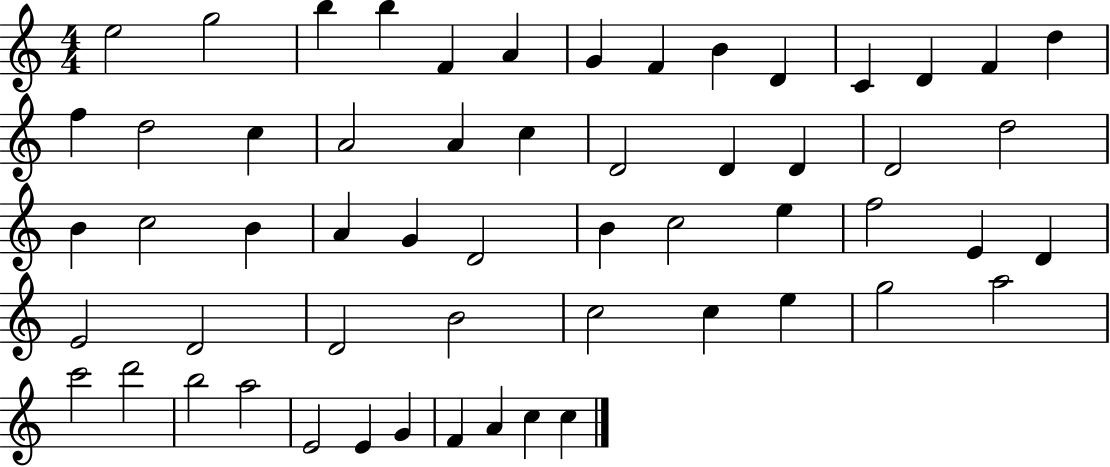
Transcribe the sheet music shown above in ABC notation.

X:1
T:
M:4/4
L:1/8
K:C
e4 g4 | b2 b2 F2 A2 | G2 F2 B2 D2 | C2 D2 F2 d2 |
f2 d4 c2 | A4 A2 c2 | D4 D2 D2 | D4 d4 |
B2 c4 B2 | A2 G2 D4 | B2 c4 e2 | f4 E2 D2 |
E4 D4 | D4 B4 | c4 c2 e2 | g4 a4 |
c'4 d'4 | b4 a4 | E4 E2 G2 | F2 A2 c2 c2 |]